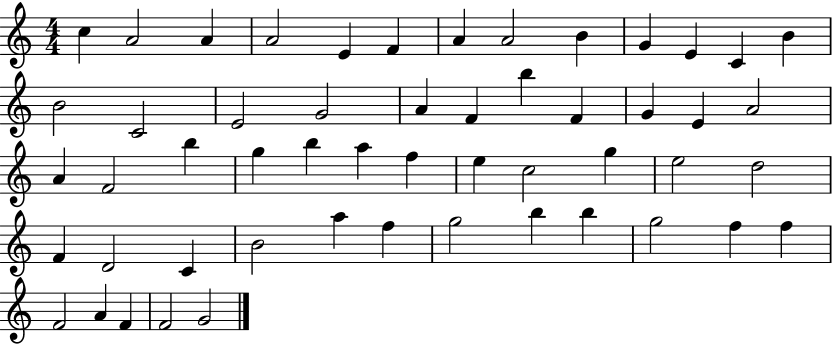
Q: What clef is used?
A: treble